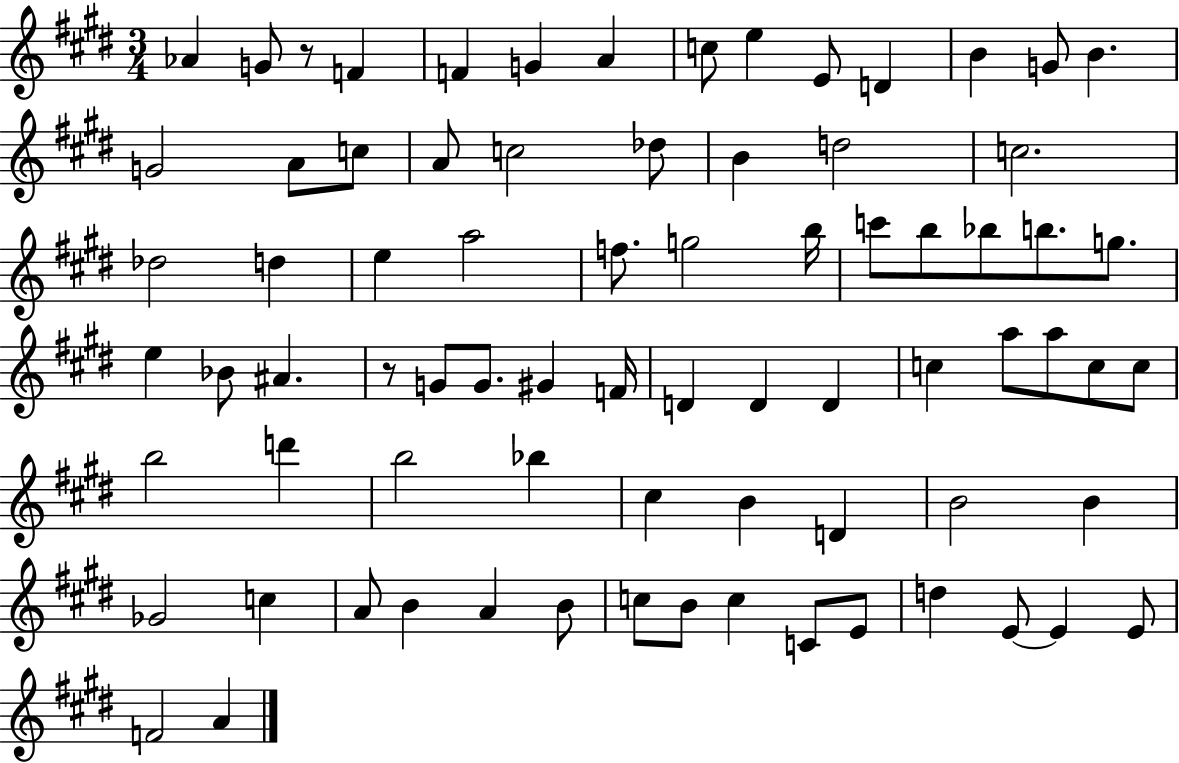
Ab4/q G4/e R/e F4/q F4/q G4/q A4/q C5/e E5/q E4/e D4/q B4/q G4/e B4/q. G4/h A4/e C5/e A4/e C5/h Db5/e B4/q D5/h C5/h. Db5/h D5/q E5/q A5/h F5/e. G5/h B5/s C6/e B5/e Bb5/e B5/e. G5/e. E5/q Bb4/e A#4/q. R/e G4/e G4/e. G#4/q F4/s D4/q D4/q D4/q C5/q A5/e A5/e C5/e C5/e B5/h D6/q B5/h Bb5/q C#5/q B4/q D4/q B4/h B4/q Gb4/h C5/q A4/e B4/q A4/q B4/e C5/e B4/e C5/q C4/e E4/e D5/q E4/e E4/q E4/e F4/h A4/q